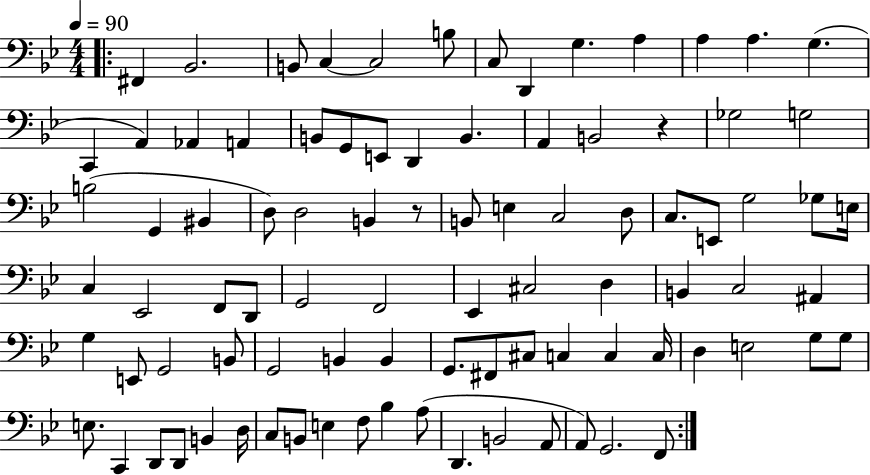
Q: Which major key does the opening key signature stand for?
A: Bb major